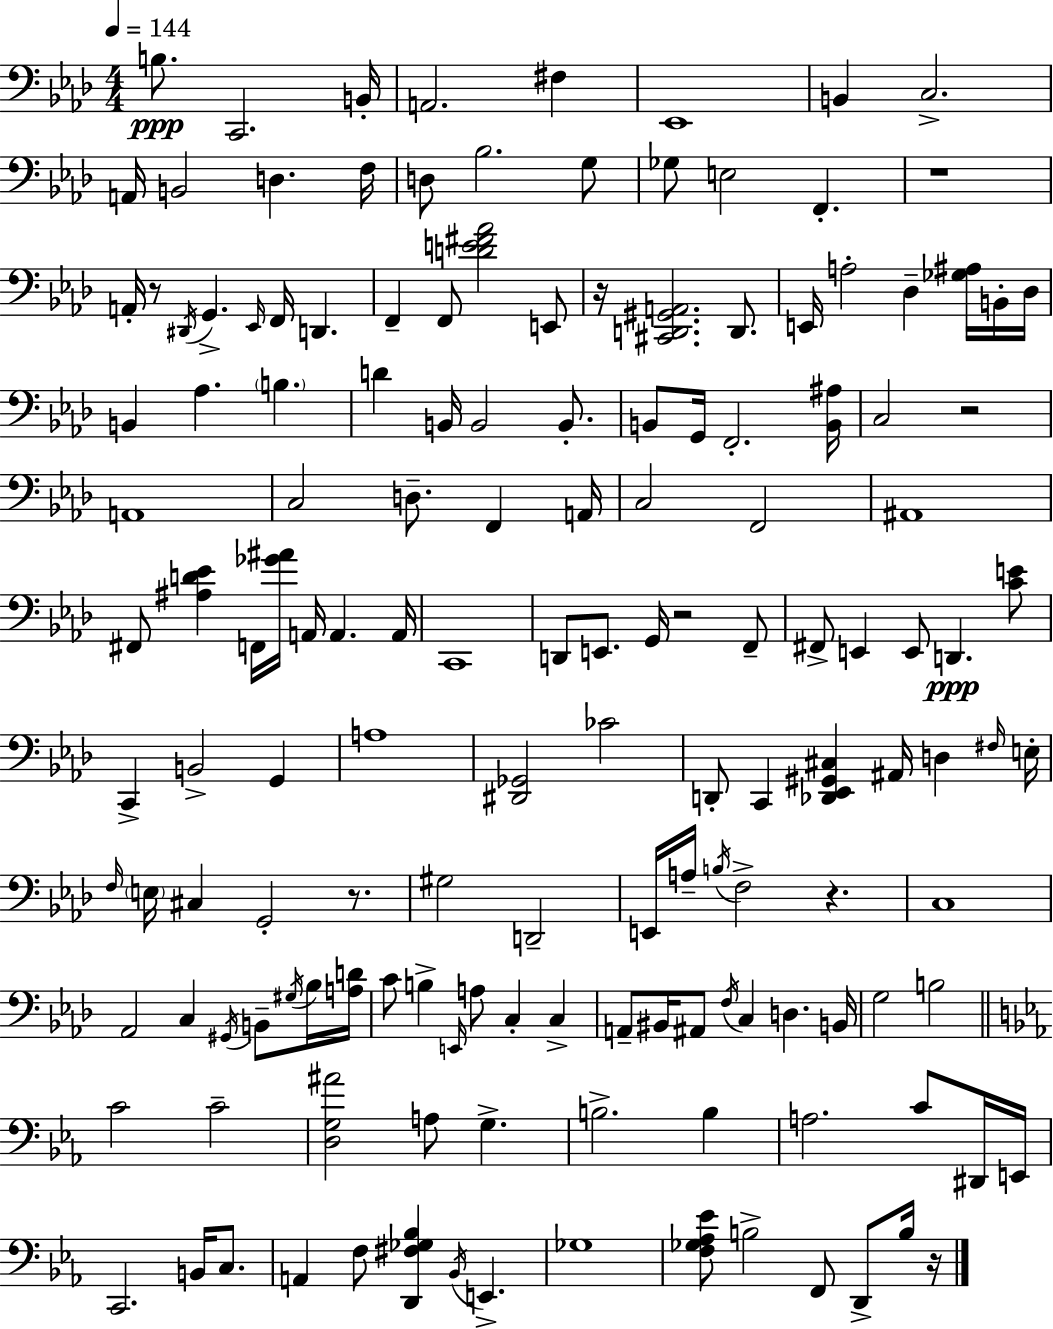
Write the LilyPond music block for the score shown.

{
  \clef bass
  \numericTimeSignature
  \time 4/4
  \key f \minor
  \tempo 4 = 144
  b8.\ppp c,2. b,16-. | a,2. fis4 | ees,1 | b,4 c2.-> | \break a,16 b,2 d4. f16 | d8 bes2. g8 | ges8 e2 f,4.-. | r1 | \break a,16-. r8 \acciaccatura { dis,16 } g,4.-> \grace { ees,16 } f,16 d,4. | f,4-- f,8 <d' e' fis' aes'>2 e,8 | r16 <cis, d, gis, a,>2. d,8. | e,16 a2-. des4-- <ges ais>16 b,16-. des16 | \break b,4 aes4. \parenthesize b4. | d'4 b,16 b,2 b,8.-. | b,8 g,16 f,2.-. <b, ais>16 | c2 r2 | \break a,1 | c2 d8.-- f,4 a,16 | c2 f,2 | ais,1 | \break fis,8 <ais d' ees'>4 f,16 <ges' ais'>16 a,16 a,4. a,16 | c,1 | d,8 e,8. g,16 r2 f,8-- | fis,8-> e,4 e,8 d,4.\ppp <c' e'>8 | \break c,4-> b,2-> g,4 | a1 | <dis, ges,>2 ces'2 | d,8-. c,4 <des, ees, gis, cis>4 ais,16 d4 \grace { fis16 } e16-. | \break \grace { f16 } \parenthesize e16 cis4 g,2-. r8. | gis2 d,2-- | e,16 a16-- \acciaccatura { b16 } f2-> r4. | c1 | \break aes,2 c4 \acciaccatura { gis,16 } b,8-- \acciaccatura { gis16 } bes16 <a d'>16 | c'8 b4-> \grace { e,16 } a8 c4-. c4-> | a,8-- bis,16 ais,8 \acciaccatura { f16 } c4 d4. b,16 | g2 b2 | \break \bar "||" \break \key ees \major c'2 c'2-- | <d g ais'>2 a8 g4.-> | b2.-> b4 | a2. c'8 dis,16 e,16 | \break c,2. b,16 c8. | a,4 f8 <d, fis ges bes>4 \acciaccatura { bes,16 } e,4.-> | ges1 | <f ges aes ees'>8 b2-> f,8 d,8-> b16 r16 | \break \bar "|."
}